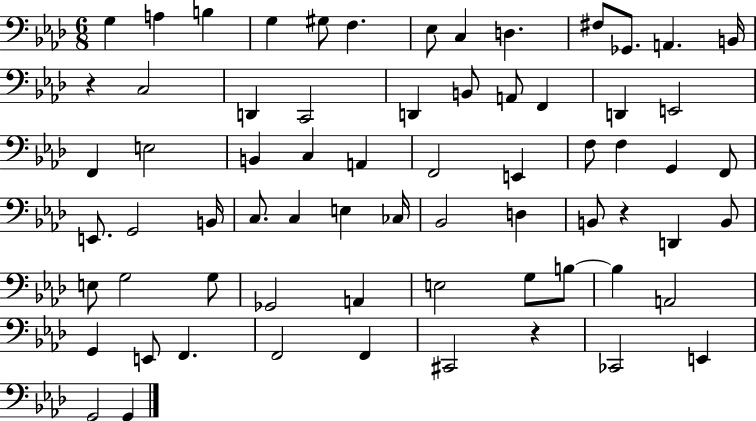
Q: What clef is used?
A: bass